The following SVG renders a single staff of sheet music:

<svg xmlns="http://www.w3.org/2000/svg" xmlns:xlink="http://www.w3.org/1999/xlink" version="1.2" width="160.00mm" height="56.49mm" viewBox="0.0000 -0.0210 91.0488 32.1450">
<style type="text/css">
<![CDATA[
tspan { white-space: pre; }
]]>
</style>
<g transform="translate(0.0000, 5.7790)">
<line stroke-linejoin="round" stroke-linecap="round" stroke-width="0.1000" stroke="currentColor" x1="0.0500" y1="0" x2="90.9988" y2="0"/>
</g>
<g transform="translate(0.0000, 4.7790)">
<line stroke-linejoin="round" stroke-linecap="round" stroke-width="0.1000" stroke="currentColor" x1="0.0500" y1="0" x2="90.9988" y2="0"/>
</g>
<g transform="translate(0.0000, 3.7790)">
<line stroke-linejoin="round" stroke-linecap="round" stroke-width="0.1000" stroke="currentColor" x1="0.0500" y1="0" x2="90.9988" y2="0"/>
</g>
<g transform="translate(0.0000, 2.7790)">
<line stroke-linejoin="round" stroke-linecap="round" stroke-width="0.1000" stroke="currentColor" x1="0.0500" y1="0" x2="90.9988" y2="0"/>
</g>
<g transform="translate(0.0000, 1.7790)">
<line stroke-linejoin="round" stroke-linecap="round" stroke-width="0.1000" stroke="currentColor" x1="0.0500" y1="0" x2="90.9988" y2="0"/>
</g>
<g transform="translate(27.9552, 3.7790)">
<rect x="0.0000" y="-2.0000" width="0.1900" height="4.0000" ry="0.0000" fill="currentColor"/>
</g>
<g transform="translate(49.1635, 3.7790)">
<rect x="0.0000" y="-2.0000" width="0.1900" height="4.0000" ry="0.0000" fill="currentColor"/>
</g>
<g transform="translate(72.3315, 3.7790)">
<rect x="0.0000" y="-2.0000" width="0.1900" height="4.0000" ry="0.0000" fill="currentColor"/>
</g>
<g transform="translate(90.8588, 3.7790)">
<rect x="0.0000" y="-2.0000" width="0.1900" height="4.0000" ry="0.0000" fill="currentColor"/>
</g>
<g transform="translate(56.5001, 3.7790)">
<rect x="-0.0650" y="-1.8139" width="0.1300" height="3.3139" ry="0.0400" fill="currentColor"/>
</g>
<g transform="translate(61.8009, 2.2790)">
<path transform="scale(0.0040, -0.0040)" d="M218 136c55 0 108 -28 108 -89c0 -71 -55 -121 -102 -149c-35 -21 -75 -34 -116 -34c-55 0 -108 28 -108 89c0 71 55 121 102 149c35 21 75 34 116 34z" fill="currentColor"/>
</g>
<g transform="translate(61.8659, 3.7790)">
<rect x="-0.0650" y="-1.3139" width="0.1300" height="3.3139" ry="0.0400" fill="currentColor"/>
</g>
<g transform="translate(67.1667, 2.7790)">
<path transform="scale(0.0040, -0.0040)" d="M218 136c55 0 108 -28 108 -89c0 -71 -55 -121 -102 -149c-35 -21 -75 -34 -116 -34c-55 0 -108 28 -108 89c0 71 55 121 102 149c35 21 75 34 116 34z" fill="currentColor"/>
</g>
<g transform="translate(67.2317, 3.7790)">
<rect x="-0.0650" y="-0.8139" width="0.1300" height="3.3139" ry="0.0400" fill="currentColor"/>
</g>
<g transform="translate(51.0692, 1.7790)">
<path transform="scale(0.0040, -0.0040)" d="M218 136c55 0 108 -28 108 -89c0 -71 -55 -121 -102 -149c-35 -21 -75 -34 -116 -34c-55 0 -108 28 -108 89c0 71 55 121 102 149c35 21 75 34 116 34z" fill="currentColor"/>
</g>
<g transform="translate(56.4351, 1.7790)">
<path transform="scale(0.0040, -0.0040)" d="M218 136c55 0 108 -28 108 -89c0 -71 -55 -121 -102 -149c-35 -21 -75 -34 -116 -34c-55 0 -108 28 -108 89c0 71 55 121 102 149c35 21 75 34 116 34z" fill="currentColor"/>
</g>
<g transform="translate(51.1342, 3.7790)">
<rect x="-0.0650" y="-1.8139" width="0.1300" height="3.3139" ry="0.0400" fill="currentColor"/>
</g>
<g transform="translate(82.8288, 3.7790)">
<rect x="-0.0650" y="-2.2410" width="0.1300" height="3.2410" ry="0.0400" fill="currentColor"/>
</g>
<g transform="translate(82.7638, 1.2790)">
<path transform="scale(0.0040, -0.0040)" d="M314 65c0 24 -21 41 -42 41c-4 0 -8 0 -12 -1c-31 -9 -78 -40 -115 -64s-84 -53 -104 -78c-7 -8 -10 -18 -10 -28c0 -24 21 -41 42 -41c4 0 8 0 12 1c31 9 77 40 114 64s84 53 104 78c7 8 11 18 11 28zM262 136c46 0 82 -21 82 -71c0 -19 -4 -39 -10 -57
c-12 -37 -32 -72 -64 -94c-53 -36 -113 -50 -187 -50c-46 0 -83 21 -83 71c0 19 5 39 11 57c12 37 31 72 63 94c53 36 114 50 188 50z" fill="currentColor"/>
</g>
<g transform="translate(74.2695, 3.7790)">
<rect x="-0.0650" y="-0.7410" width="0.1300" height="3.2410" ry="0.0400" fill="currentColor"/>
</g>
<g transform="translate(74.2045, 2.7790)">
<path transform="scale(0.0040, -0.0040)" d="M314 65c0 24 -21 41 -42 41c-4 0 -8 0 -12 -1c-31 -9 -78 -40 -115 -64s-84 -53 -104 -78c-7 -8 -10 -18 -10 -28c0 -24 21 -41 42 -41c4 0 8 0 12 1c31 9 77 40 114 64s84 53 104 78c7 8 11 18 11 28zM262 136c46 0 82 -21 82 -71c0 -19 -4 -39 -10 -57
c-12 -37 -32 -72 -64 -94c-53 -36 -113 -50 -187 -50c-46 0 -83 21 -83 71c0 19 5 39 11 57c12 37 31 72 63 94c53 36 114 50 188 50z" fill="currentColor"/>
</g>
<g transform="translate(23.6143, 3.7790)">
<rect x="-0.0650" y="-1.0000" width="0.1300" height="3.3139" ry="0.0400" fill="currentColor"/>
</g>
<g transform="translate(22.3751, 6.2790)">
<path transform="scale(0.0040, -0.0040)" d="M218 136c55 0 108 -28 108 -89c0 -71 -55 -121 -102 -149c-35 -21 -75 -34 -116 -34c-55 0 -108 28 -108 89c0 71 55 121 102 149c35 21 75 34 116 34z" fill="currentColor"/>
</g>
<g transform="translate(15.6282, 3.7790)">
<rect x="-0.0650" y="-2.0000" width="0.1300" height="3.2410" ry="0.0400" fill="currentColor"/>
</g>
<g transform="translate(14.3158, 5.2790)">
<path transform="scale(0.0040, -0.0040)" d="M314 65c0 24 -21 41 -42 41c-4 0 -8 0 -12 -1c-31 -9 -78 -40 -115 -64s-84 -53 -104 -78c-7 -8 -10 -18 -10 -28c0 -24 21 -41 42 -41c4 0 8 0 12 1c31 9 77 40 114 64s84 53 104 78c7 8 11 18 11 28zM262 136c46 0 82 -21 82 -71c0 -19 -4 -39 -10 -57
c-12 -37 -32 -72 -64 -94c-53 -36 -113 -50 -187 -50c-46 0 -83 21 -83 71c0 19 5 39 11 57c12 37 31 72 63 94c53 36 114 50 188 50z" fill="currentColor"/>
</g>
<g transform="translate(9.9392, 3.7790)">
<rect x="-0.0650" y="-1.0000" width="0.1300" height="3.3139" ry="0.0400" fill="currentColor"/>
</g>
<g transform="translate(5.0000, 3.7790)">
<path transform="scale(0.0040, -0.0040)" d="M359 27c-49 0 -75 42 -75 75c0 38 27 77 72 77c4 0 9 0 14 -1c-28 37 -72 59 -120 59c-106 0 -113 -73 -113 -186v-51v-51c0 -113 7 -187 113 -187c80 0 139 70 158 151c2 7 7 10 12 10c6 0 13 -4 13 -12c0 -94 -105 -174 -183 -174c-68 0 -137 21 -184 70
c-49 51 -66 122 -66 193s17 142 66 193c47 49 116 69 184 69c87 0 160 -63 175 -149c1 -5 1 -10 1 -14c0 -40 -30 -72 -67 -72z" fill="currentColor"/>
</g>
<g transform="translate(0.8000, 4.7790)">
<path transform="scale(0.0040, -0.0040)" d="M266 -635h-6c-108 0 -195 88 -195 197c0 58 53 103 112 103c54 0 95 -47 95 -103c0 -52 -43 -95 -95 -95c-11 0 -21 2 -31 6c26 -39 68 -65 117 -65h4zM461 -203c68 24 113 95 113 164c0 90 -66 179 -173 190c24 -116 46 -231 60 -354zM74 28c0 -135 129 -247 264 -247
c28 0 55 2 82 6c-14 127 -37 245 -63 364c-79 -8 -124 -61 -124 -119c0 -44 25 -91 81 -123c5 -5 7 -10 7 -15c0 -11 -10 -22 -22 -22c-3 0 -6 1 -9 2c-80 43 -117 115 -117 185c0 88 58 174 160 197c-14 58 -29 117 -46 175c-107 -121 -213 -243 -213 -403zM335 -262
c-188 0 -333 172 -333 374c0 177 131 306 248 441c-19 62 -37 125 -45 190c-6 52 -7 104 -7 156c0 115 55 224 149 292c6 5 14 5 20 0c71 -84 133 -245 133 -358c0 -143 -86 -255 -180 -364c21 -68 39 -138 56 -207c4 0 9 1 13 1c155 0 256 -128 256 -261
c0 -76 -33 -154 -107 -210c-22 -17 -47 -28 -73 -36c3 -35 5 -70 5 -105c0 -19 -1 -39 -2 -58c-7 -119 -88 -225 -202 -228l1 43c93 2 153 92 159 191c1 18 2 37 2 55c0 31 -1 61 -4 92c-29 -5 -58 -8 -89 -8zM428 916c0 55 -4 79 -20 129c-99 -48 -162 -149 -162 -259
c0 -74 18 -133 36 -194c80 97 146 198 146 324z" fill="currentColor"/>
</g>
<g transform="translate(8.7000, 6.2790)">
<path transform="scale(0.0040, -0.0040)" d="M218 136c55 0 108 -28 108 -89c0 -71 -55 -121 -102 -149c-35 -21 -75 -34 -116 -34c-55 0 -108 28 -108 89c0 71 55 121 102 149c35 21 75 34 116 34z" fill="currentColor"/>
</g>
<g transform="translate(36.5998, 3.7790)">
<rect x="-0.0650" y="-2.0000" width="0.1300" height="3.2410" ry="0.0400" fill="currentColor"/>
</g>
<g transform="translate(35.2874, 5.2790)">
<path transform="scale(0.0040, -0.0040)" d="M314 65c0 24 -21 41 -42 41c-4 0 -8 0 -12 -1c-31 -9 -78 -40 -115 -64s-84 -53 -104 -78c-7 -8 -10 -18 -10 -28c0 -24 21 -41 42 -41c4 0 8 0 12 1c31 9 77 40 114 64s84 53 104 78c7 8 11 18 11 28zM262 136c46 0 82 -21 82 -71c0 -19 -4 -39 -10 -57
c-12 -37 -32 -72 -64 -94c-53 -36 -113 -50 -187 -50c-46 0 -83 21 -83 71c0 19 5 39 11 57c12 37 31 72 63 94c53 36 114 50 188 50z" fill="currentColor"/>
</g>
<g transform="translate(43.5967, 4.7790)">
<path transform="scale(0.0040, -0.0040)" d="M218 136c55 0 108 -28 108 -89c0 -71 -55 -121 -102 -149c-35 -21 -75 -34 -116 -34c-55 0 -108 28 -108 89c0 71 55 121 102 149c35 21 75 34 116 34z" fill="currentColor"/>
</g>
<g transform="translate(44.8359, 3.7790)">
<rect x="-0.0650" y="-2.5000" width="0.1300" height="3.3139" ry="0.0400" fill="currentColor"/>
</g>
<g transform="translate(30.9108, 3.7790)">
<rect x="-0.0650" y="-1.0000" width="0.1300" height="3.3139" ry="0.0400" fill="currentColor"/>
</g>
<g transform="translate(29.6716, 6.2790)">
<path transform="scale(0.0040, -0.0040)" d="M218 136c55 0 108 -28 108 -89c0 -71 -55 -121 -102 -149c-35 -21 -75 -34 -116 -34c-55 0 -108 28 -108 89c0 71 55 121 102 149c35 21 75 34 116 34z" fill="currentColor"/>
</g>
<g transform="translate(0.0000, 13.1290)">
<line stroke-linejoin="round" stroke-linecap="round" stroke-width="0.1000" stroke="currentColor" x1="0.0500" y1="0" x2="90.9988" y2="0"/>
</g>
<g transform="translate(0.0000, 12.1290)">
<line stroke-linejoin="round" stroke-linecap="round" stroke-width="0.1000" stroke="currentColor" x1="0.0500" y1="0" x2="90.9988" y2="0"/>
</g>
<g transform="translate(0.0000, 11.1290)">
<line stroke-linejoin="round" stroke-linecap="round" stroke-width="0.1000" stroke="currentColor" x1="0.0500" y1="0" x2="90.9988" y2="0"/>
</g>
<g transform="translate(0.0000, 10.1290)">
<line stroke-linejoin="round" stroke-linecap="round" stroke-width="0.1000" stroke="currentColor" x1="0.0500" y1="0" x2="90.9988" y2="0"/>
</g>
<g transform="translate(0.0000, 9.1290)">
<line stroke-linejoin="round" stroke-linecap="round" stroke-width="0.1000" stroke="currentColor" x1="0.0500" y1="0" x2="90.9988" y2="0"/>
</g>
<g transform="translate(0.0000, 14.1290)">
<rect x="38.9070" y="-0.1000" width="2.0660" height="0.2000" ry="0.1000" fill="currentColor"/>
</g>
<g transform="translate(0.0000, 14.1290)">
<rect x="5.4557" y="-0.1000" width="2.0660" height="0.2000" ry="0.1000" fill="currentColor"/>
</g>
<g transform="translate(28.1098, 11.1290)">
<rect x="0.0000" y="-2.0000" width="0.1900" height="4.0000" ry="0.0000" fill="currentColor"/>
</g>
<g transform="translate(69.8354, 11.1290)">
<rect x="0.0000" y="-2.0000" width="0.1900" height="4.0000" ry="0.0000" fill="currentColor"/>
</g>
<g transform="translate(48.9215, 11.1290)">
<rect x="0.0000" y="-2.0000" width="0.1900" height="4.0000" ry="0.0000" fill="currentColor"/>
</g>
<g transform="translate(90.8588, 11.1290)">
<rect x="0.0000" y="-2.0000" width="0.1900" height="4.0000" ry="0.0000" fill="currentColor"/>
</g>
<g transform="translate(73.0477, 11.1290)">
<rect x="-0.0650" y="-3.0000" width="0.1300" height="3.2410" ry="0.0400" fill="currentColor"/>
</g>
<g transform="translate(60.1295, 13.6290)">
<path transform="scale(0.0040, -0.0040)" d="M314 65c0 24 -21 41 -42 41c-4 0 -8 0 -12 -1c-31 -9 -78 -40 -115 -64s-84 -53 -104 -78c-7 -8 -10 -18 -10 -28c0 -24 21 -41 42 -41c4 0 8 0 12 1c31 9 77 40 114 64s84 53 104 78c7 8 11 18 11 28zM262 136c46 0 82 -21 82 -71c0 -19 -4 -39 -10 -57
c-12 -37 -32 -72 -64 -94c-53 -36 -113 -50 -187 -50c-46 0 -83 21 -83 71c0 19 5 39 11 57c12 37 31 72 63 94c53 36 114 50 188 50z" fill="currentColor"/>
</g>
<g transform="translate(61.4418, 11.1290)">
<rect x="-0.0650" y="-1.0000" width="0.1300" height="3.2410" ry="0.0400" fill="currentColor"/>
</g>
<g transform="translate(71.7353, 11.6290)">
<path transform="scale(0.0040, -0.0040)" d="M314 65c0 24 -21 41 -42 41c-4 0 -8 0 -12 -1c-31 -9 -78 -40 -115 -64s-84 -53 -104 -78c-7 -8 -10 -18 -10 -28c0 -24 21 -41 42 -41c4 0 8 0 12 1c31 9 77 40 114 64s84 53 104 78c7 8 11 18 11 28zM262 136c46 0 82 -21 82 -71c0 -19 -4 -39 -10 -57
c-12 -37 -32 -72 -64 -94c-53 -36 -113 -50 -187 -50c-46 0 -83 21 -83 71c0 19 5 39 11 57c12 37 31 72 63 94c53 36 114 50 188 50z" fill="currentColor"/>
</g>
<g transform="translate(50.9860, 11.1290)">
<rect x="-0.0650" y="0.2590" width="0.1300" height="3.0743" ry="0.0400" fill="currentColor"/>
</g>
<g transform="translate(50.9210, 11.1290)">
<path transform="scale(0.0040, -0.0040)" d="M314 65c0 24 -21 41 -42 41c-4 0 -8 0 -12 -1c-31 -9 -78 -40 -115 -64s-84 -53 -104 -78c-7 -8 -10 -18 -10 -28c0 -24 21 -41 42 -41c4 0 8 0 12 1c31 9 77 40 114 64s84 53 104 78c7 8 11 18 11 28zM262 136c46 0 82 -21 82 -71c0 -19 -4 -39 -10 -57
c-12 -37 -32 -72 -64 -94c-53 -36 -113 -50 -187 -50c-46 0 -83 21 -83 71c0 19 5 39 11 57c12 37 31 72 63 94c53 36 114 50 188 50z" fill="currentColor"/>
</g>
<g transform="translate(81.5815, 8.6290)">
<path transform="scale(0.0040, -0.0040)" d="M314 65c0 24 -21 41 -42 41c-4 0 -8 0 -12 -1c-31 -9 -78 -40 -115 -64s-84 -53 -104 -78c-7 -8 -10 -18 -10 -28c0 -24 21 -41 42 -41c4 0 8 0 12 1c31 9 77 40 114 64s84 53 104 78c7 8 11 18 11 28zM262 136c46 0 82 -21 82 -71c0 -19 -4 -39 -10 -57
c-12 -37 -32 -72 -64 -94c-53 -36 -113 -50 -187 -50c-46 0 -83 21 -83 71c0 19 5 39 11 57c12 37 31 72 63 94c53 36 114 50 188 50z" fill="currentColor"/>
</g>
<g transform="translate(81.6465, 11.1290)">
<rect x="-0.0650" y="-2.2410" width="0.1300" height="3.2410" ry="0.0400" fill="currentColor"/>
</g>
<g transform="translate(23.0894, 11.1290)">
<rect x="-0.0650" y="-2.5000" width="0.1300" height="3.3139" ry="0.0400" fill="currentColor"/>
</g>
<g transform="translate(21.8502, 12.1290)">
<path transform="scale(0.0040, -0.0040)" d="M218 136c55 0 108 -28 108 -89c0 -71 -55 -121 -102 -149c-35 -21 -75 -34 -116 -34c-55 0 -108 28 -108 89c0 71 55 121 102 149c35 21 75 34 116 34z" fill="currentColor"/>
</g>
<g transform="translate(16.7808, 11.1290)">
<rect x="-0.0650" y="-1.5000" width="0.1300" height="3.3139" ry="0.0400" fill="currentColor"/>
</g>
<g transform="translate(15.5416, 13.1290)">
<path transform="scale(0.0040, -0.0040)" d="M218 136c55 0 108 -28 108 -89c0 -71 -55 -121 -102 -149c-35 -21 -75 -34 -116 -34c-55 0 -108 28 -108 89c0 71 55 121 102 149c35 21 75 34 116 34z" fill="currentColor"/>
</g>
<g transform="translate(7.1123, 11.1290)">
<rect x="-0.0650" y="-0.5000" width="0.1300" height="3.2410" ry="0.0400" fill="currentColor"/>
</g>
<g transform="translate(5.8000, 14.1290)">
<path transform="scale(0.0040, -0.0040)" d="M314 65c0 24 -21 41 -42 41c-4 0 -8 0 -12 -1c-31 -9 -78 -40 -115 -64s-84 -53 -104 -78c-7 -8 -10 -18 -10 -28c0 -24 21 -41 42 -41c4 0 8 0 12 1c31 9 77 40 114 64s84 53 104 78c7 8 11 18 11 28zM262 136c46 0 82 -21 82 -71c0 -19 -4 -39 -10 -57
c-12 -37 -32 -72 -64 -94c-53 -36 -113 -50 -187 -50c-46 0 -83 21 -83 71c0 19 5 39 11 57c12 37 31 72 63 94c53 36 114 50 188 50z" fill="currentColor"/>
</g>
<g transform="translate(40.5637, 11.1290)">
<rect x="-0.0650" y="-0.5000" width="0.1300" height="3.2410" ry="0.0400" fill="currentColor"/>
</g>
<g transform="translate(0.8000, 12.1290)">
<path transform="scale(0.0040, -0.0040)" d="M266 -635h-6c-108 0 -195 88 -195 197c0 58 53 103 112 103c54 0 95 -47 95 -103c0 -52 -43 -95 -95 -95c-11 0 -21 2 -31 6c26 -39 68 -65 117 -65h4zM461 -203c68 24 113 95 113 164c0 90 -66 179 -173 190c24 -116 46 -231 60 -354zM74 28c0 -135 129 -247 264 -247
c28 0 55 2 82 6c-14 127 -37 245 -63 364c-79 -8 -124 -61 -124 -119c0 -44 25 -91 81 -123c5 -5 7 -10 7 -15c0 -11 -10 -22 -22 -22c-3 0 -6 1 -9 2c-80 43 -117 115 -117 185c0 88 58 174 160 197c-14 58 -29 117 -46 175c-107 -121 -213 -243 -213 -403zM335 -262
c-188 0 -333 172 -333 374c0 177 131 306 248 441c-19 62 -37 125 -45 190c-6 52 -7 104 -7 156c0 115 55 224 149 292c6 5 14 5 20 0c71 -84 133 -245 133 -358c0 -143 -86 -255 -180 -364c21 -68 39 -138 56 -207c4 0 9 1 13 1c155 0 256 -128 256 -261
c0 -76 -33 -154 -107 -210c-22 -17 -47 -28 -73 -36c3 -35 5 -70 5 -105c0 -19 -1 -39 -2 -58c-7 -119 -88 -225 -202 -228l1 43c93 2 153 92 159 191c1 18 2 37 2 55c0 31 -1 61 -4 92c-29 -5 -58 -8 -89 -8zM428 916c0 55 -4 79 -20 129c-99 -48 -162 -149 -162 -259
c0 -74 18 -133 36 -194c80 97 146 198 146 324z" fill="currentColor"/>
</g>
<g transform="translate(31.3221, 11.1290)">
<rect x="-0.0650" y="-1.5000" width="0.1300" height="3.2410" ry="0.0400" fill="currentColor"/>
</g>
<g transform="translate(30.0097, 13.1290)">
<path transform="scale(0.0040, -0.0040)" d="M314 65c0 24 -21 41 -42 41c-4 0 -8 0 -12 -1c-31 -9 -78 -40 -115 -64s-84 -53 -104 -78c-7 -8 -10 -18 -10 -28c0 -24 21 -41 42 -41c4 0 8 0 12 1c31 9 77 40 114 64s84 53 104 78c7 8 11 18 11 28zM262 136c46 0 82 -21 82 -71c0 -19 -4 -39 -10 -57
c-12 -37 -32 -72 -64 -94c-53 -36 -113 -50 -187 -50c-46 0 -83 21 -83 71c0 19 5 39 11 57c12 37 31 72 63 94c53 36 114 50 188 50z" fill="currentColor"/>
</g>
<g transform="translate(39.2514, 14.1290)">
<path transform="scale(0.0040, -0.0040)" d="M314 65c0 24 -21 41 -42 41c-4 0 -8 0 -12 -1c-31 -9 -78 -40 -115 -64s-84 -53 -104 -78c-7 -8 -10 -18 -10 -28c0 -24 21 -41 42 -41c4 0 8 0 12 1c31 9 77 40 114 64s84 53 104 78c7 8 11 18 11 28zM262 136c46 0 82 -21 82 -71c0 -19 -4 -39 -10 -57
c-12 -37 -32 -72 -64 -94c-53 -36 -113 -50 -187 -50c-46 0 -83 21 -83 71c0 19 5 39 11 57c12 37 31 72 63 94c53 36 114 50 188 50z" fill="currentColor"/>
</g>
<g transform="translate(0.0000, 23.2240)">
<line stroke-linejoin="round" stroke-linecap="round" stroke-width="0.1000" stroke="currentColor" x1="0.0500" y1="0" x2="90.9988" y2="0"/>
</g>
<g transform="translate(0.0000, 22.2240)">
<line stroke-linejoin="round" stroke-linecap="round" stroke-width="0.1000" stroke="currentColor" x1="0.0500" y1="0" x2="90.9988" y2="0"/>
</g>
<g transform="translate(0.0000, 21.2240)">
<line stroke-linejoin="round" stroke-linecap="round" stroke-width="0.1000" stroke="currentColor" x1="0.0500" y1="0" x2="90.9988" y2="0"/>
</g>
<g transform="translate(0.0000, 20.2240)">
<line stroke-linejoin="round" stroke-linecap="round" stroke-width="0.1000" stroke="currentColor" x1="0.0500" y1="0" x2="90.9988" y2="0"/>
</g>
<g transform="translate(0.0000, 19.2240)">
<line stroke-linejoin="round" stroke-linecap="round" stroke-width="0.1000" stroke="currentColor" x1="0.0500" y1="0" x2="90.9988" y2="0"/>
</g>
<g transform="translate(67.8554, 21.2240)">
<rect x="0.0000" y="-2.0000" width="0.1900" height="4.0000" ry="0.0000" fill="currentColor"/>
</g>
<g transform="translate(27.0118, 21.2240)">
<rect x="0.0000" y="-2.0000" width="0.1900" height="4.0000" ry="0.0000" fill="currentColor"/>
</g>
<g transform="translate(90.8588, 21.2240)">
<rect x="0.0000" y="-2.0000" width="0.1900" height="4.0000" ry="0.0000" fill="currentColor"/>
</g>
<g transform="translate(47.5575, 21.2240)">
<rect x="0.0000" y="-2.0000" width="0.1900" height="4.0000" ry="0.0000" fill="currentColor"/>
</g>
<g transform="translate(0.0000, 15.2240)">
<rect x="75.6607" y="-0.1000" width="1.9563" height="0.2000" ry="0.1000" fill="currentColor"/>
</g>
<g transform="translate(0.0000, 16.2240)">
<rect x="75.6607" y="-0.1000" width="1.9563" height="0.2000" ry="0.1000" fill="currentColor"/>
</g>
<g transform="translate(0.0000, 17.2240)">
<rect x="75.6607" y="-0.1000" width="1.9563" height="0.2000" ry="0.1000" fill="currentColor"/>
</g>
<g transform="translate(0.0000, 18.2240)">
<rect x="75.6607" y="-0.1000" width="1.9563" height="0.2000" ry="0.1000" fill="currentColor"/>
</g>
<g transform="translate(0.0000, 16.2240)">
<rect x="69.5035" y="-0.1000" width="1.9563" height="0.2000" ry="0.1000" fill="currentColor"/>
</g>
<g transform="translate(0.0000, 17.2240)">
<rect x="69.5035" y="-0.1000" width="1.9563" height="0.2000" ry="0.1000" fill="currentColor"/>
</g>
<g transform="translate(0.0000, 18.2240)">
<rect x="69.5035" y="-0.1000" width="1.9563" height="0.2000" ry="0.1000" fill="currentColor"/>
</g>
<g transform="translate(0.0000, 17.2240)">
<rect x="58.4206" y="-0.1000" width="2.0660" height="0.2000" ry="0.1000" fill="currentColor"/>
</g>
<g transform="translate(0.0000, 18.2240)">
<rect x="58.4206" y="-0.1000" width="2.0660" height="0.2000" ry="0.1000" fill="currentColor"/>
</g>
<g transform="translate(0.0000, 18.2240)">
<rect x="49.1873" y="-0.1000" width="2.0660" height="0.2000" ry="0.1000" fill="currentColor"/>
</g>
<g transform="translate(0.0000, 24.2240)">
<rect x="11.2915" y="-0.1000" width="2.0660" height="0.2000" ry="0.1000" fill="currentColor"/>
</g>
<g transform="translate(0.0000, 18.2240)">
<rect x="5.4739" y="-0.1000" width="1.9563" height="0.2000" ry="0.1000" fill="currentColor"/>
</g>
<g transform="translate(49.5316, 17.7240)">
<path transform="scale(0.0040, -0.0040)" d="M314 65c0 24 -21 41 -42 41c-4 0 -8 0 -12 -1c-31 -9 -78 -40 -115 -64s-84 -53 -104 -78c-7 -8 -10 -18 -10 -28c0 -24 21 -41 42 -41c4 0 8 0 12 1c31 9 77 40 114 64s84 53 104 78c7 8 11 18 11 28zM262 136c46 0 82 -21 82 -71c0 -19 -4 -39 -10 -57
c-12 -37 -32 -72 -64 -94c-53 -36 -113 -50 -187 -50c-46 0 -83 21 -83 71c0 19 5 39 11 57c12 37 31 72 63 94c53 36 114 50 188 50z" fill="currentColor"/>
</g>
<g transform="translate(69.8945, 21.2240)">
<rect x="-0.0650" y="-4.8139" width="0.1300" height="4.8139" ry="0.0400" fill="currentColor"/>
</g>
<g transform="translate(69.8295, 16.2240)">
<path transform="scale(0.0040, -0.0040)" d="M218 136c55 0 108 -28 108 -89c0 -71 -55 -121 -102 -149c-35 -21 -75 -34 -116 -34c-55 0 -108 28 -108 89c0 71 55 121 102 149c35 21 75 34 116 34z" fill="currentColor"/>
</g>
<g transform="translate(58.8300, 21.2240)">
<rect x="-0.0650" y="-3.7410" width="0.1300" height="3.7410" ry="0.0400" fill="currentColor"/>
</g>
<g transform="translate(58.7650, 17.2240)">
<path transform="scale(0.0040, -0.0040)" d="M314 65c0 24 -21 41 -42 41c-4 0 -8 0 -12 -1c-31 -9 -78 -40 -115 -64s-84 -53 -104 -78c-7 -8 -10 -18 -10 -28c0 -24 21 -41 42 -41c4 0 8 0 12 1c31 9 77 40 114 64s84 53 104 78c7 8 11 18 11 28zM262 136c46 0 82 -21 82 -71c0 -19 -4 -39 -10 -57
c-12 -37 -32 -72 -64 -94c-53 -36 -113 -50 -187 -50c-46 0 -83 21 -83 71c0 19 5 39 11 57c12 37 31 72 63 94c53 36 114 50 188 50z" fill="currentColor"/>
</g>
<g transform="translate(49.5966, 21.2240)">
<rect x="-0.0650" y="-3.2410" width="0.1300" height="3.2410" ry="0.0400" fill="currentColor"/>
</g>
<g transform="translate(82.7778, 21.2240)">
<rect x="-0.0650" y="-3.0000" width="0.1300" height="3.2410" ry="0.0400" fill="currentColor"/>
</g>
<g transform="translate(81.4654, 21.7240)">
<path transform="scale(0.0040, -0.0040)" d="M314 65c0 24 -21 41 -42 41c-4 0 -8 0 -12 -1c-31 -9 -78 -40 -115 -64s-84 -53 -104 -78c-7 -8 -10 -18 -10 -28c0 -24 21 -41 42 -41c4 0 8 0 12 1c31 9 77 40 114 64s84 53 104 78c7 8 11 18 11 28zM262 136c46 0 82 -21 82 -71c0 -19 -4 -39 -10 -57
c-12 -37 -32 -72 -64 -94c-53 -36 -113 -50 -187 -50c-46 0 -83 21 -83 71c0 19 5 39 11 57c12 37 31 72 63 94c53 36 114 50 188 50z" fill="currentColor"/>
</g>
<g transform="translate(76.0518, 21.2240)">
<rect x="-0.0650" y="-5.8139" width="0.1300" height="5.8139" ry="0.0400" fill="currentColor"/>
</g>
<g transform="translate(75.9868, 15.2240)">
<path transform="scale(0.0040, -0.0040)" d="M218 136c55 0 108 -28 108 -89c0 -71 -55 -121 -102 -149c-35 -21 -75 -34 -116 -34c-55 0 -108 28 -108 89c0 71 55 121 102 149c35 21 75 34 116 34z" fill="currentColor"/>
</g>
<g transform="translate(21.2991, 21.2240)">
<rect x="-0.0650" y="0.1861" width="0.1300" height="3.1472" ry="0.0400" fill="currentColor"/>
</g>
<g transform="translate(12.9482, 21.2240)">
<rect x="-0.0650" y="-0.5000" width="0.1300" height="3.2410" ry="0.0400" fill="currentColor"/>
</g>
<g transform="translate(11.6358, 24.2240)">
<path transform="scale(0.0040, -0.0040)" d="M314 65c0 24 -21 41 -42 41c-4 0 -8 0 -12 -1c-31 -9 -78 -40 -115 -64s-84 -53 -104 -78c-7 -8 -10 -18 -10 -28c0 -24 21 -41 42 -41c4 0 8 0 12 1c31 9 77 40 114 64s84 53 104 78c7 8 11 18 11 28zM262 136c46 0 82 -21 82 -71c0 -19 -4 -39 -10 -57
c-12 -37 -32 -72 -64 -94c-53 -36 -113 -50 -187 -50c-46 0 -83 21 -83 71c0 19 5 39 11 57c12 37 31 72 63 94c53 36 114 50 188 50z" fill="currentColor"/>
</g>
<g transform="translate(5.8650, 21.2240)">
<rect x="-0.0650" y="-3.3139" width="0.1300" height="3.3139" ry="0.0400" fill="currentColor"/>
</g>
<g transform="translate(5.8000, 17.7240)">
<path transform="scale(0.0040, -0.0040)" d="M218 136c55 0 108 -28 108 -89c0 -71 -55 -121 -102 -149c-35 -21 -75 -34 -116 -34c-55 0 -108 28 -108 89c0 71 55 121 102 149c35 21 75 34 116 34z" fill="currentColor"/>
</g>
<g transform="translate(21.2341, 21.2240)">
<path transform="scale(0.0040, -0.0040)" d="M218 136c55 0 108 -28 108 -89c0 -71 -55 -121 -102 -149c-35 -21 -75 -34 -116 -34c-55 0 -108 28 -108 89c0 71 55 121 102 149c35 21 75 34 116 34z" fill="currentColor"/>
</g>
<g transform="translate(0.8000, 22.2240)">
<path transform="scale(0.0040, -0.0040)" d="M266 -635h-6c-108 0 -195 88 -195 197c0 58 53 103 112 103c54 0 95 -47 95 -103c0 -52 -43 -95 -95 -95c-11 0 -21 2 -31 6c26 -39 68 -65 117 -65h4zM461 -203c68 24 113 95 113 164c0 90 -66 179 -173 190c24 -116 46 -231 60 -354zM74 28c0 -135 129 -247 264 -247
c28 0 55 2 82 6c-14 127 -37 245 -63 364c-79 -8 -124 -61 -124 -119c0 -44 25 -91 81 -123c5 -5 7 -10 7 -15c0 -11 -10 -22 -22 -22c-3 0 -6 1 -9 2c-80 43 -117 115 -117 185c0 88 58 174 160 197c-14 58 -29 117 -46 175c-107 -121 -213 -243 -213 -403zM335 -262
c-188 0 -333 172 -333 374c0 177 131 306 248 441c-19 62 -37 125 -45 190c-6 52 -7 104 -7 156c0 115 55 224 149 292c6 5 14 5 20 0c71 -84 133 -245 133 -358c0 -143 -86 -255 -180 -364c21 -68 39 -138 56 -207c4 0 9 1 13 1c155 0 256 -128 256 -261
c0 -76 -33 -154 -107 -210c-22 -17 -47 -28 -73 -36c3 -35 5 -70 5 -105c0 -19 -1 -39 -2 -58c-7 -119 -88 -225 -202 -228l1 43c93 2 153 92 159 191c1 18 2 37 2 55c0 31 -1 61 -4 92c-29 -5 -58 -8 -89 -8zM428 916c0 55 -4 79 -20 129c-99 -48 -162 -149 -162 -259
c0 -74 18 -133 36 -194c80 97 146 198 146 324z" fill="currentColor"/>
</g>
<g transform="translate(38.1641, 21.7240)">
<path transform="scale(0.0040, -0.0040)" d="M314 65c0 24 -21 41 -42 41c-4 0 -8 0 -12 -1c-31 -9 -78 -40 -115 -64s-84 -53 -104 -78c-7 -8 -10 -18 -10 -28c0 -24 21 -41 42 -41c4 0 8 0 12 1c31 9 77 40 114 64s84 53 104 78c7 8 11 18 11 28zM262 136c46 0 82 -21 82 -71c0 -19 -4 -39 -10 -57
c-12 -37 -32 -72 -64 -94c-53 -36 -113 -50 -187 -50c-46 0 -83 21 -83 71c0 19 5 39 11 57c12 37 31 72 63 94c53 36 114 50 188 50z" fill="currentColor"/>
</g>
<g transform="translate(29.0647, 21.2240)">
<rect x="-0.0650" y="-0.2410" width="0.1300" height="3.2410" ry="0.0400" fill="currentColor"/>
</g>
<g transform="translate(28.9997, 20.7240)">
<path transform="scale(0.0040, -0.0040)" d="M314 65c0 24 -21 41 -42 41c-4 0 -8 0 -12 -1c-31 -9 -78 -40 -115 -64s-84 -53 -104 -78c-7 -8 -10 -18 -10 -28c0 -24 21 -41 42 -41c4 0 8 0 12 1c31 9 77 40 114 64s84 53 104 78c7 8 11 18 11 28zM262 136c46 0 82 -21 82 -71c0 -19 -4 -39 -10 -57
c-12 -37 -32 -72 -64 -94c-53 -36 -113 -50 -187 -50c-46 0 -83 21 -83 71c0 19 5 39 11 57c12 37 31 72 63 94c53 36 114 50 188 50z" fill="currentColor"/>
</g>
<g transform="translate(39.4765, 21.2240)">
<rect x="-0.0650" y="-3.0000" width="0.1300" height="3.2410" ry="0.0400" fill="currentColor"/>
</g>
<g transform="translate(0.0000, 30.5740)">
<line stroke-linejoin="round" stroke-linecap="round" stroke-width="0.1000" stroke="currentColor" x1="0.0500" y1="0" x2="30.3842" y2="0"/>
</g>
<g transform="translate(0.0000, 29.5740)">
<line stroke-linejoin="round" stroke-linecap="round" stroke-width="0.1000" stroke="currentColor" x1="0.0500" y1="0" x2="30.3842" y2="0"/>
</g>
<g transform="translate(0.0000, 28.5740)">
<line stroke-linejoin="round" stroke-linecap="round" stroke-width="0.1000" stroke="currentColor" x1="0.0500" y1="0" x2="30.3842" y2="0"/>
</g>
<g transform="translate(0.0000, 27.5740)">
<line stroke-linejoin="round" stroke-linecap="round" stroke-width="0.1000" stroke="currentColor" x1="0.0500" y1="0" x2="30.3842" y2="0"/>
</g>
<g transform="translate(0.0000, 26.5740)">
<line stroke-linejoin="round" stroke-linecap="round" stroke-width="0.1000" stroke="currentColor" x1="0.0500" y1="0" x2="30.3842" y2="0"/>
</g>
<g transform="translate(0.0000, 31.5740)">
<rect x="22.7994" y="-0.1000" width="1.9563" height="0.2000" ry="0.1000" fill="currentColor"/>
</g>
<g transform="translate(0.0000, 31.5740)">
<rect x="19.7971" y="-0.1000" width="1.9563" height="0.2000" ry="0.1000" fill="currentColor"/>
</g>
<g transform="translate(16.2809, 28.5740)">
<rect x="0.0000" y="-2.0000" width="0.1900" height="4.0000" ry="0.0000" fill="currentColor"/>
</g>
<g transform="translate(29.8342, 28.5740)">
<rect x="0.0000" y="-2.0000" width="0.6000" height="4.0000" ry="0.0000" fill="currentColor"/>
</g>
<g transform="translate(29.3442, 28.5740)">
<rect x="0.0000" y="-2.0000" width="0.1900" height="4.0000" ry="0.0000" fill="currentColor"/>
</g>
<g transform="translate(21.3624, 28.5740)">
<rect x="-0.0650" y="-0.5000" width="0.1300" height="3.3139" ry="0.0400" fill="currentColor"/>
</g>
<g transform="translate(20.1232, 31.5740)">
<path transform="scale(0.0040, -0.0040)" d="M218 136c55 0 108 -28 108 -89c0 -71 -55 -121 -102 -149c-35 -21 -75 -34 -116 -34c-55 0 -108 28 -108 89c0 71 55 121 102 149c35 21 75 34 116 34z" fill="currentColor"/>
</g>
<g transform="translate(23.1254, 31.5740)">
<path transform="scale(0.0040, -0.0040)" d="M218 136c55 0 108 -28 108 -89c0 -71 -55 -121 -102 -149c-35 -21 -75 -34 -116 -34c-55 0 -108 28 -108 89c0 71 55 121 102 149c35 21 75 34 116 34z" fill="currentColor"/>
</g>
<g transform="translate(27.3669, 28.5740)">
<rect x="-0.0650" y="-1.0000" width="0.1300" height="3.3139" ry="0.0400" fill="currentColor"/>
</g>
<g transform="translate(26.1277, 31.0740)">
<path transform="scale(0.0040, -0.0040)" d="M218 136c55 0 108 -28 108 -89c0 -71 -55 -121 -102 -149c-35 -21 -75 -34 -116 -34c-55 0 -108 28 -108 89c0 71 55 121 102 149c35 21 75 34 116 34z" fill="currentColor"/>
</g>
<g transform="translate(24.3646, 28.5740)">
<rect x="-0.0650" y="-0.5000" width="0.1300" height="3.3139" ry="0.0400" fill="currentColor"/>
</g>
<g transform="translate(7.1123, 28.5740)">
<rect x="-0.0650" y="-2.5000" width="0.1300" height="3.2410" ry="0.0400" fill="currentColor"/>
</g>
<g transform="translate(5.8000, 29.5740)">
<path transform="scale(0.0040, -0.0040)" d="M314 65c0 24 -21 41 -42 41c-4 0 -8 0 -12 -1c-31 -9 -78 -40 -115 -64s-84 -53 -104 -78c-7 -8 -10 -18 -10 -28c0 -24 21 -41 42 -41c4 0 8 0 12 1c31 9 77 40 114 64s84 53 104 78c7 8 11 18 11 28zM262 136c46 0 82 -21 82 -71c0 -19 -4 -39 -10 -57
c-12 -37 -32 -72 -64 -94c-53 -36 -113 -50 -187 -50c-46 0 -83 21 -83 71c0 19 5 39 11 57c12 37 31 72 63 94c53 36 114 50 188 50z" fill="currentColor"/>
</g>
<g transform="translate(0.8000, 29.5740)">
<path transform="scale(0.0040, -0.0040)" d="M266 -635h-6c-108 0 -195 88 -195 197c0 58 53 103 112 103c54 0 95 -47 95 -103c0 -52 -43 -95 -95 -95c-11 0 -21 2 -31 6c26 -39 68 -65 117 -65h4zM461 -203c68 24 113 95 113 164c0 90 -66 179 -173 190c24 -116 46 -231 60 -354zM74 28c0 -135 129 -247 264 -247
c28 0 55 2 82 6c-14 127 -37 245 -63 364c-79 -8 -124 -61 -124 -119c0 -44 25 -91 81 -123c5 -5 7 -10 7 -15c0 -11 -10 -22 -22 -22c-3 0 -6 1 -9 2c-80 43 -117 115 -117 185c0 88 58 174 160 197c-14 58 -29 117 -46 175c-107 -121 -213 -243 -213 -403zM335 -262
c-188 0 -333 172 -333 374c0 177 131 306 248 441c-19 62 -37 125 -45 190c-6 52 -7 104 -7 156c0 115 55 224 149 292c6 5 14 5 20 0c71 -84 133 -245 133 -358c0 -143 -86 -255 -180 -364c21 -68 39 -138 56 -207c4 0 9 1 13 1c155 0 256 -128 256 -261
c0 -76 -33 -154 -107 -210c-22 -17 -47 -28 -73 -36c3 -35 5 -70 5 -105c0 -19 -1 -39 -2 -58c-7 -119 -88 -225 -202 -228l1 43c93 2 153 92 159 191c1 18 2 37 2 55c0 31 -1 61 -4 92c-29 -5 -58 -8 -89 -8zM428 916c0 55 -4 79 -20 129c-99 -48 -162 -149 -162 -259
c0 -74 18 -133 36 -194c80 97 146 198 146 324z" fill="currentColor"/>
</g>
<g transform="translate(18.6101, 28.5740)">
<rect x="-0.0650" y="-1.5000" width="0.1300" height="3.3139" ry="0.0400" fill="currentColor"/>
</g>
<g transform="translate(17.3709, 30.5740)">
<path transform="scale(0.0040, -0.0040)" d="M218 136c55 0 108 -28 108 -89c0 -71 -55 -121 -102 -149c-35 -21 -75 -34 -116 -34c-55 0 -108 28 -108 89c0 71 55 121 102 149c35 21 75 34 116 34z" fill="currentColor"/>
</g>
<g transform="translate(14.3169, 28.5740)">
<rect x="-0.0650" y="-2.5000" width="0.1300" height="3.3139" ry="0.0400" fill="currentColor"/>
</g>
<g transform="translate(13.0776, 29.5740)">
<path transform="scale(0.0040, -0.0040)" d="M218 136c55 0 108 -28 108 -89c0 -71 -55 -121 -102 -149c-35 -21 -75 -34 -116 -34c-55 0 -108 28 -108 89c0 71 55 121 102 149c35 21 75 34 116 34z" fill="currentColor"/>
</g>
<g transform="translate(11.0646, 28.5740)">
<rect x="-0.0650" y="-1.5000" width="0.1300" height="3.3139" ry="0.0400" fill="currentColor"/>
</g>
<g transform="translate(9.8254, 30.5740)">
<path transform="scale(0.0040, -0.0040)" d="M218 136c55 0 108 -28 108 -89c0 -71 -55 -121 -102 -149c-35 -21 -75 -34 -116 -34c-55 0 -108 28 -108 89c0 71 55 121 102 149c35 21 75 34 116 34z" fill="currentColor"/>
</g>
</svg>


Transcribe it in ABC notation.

X:1
T:
M:C
L:1/8
K:C
D2 F4 D2 | D2 F4 G2 | f2 f2 e2 d2 | d4 g4 |
C4 E2 G2 | E4 C4 | B4 D4 | A4 g4 |
b2 C4 B2 | c4 A4 | b4 c'4 | e'2 g'2 A4 |
G4 E2 G2 | E2 C2 C2 D2 |]